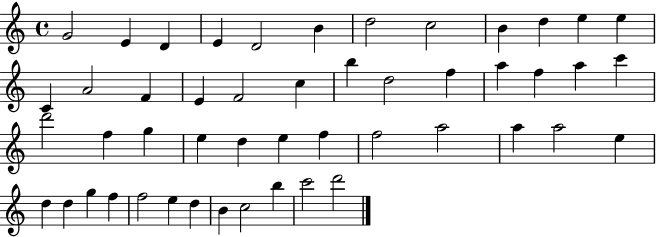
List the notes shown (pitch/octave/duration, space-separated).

G4/h E4/q D4/q E4/q D4/h B4/q D5/h C5/h B4/q D5/q E5/q E5/q C4/q A4/h F4/q E4/q F4/h C5/q B5/q D5/h F5/q A5/q F5/q A5/q C6/q D6/h F5/q G5/q E5/q D5/q E5/q F5/q F5/h A5/h A5/q A5/h E5/q D5/q D5/q G5/q F5/q F5/h E5/q D5/q B4/q C5/h B5/q C6/h D6/h